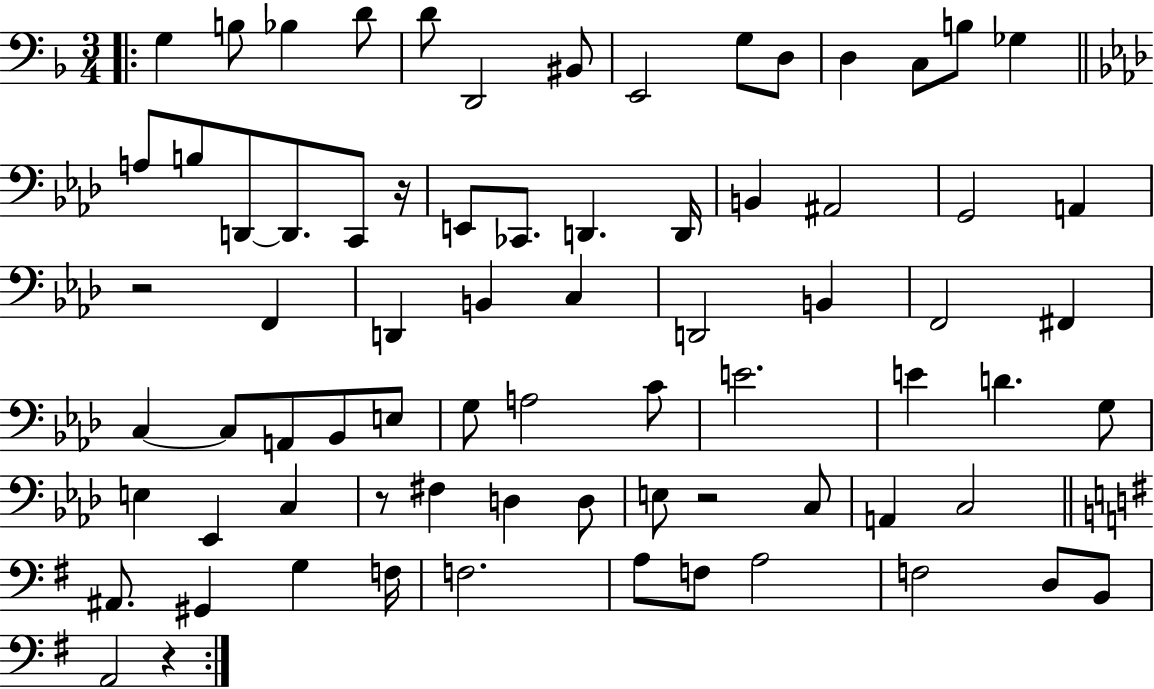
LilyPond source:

{
  \clef bass
  \numericTimeSignature
  \time 3/4
  \key f \major
  \repeat volta 2 { \bar ".|:" g4 b8 bes4 d'8 | d'8 d,2 bis,8 | e,2 g8 d8 | d4 c8 b8 ges4 | \break \bar "||" \break \key f \minor a8 b8 d,8~ d,8. c,8 r16 | e,8 ces,8. d,4. d,16 | b,4 ais,2 | g,2 a,4 | \break r2 f,4 | d,4 b,4 c4 | d,2 b,4 | f,2 fis,4 | \break c4~ c8 a,8 bes,8 e8 | g8 a2 c'8 | e'2. | e'4 d'4. g8 | \break e4 ees,4 c4 | r8 fis4 d4 d8 | e8 r2 c8 | a,4 c2 | \break \bar "||" \break \key g \major ais,8. gis,4 g4 f16 | f2. | a8 f8 a2 | f2 d8 b,8 | \break a,2 r4 | }
}